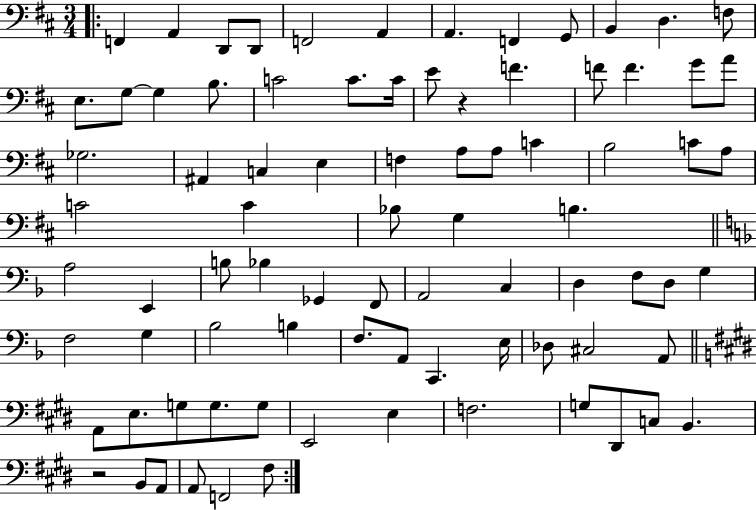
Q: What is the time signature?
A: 3/4